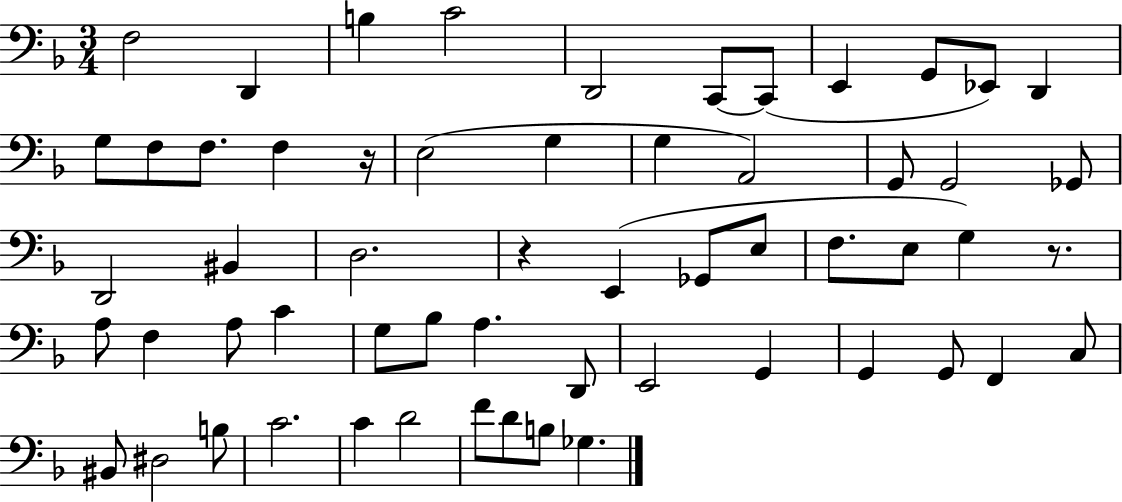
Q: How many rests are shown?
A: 3